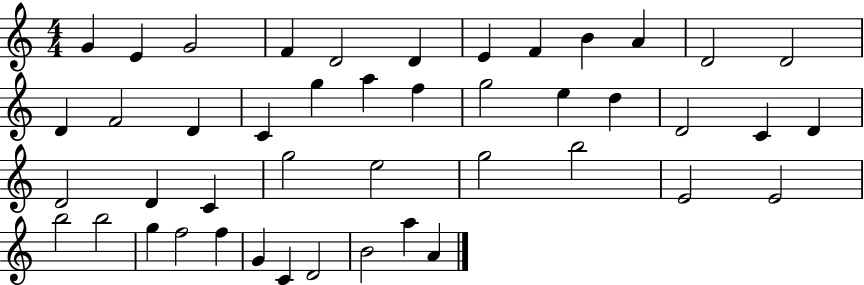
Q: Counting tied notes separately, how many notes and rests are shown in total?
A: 45